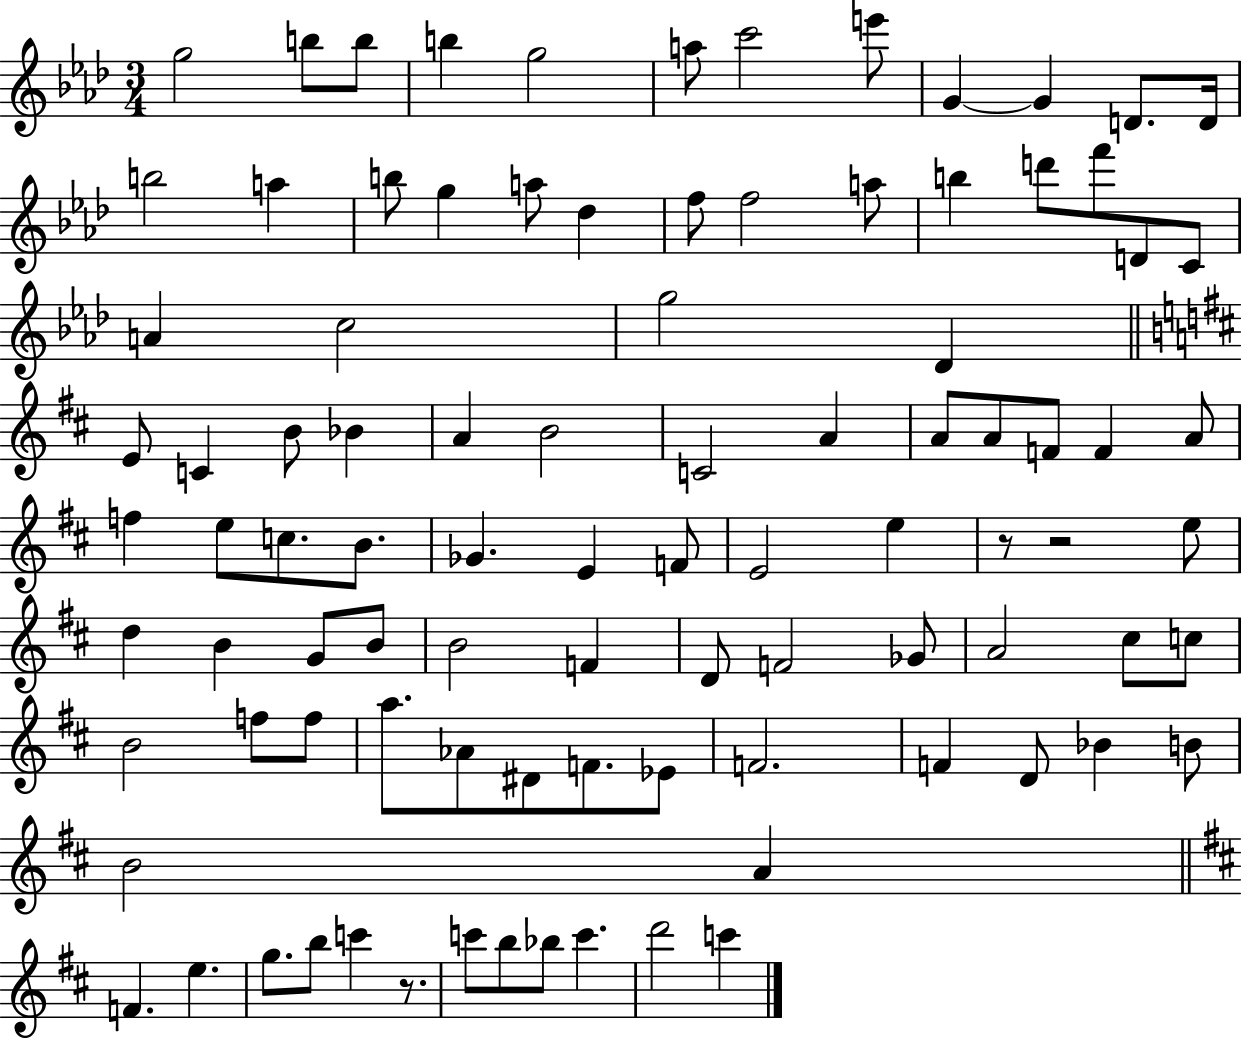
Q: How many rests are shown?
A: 3